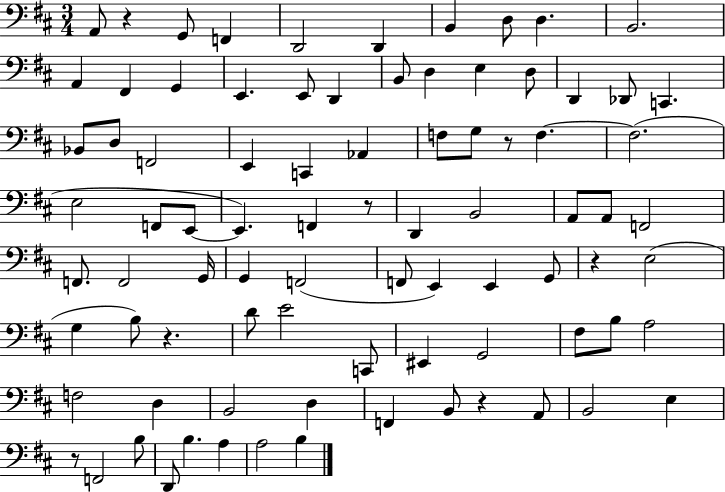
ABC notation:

X:1
T:
M:3/4
L:1/8
K:D clef=bass
A,, z2 G,, =F,,2 | D,,4 D,,2 | B,,2 D, D,3 | B,,6 |
A,,2 F,,2 G,,2 | E,,3 E,, D,,2 | B,, D,2 E,2 D, | D,,2 _D,, =C,,3 |
_B,, D, =F,,4 | E,,2 =C,,2 _A,,2 | =F, G, z =F,3- | (=F,6 |
E,4 =F,, E,,- | E,,3) =F,,2 z | D,,2 B,,4 | A,, A,, =F,,4 |
=F,,3/2 =F,,4 G,,/2 | G,,2 (=F,,4 | =F,, E,,2) E,,2 G,, | z2 (E,4 |
G,2 B,) z3 | D E4 =C,, | ^E,,2 G,,4 | F, B, A,4 |
=F,4 D,2 | B,,4 D,2 | =F,,2 B,, z2 A,, | B,,4 E,2 |
z =F,,4 B, | D,, B,3 A,2 | A,4 B,2 |]